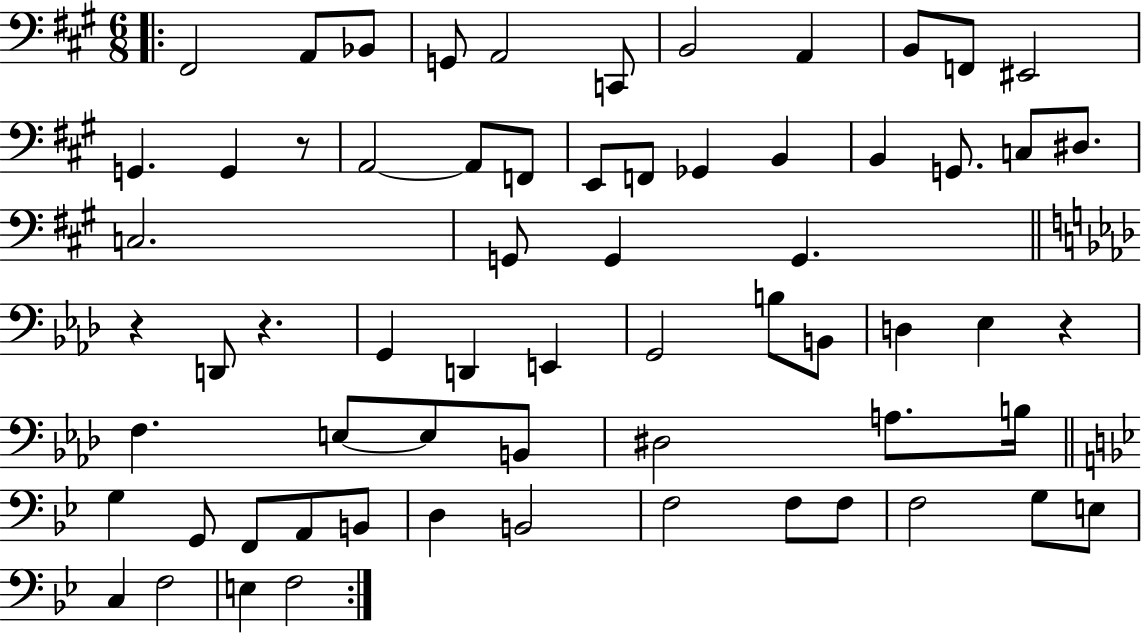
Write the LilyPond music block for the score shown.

{
  \clef bass
  \numericTimeSignature
  \time 6/8
  \key a \major
  \repeat volta 2 { \bar ".|:" fis,2 a,8 bes,8 | g,8 a,2 c,8 | b,2 a,4 | b,8 f,8 eis,2 | \break g,4. g,4 r8 | a,2~ a,8 f,8 | e,8 f,8 ges,4 b,4 | b,4 g,8. c8 dis8. | \break c2. | g,8 g,4 g,4. | \bar "||" \break \key f \minor r4 d,8 r4. | g,4 d,4 e,4 | g,2 b8 b,8 | d4 ees4 r4 | \break f4. e8~ e8 b,8 | dis2 a8. b16 | \bar "||" \break \key g \minor g4 g,8 f,8 a,8 b,8 | d4 b,2 | f2 f8 f8 | f2 g8 e8 | \break c4 f2 | e4 f2 | }
}